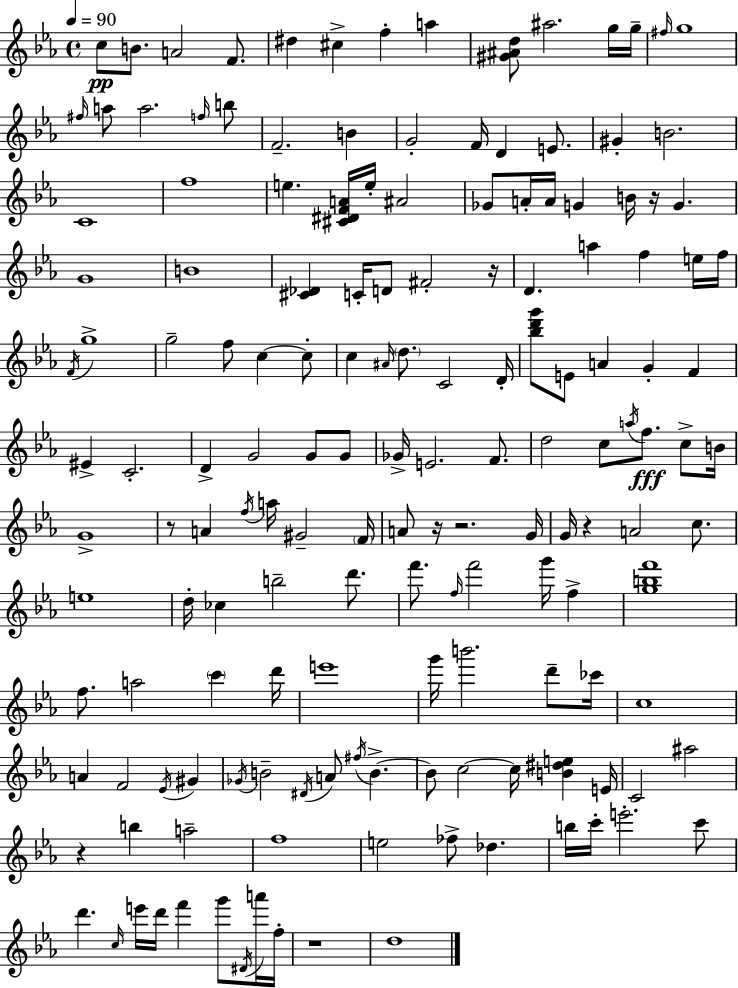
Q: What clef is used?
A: treble